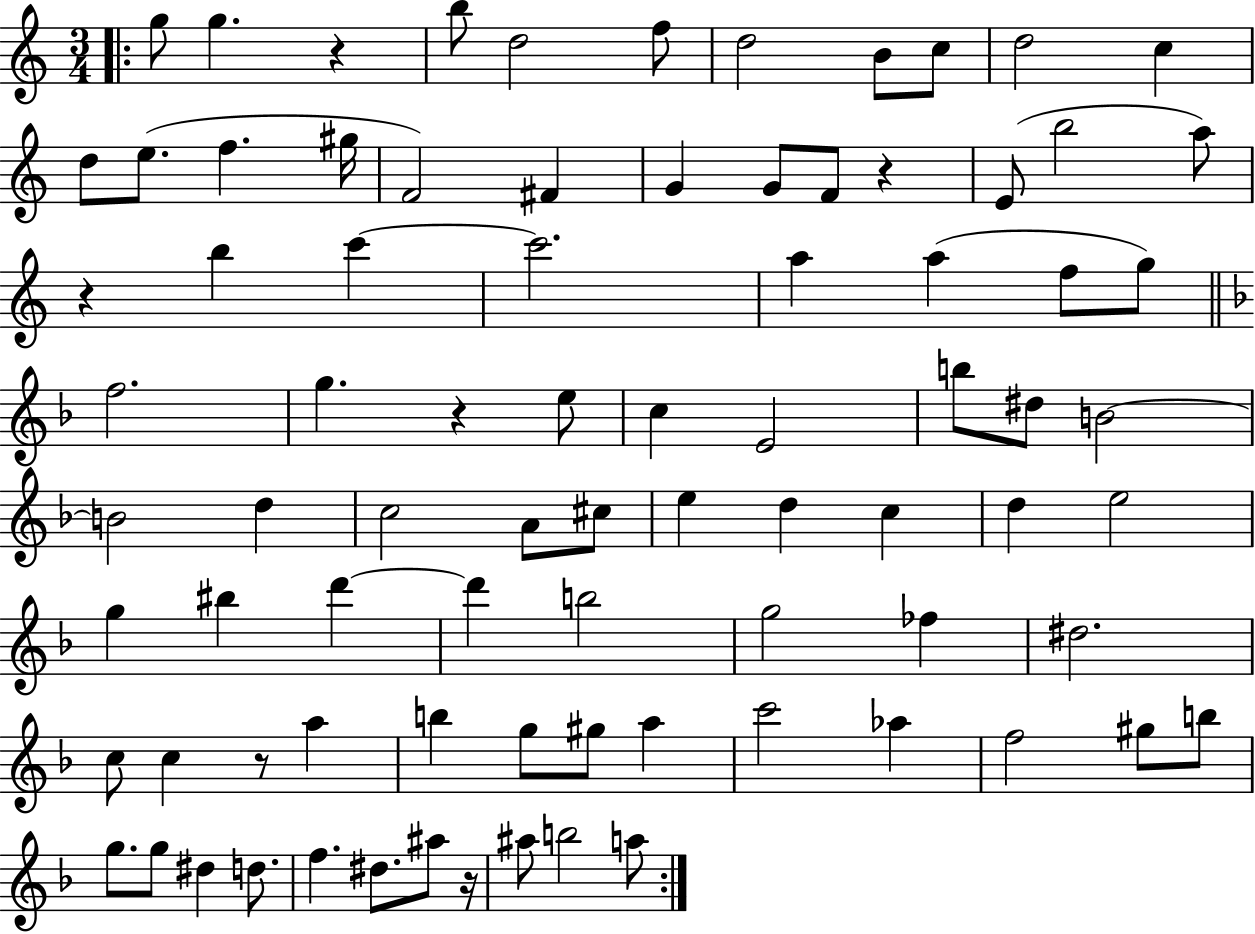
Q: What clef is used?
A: treble